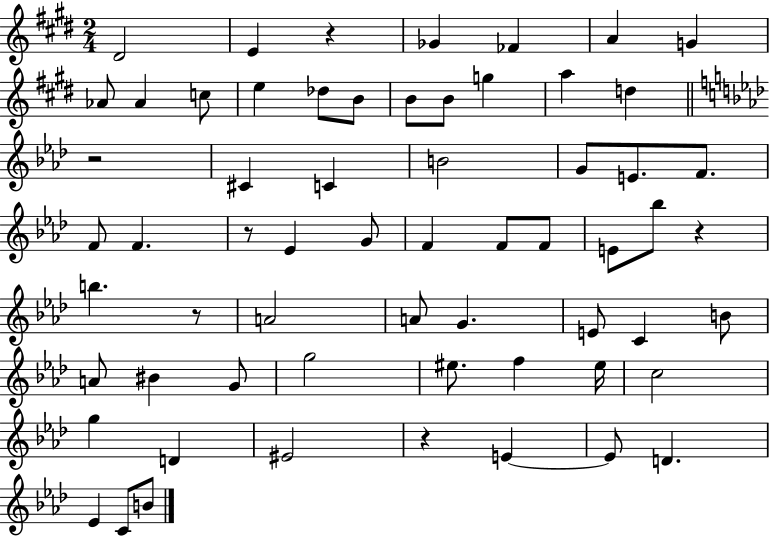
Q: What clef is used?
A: treble